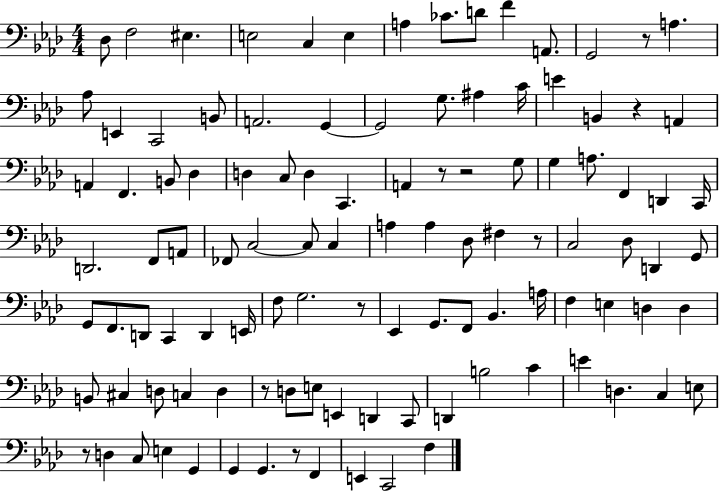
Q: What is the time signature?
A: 4/4